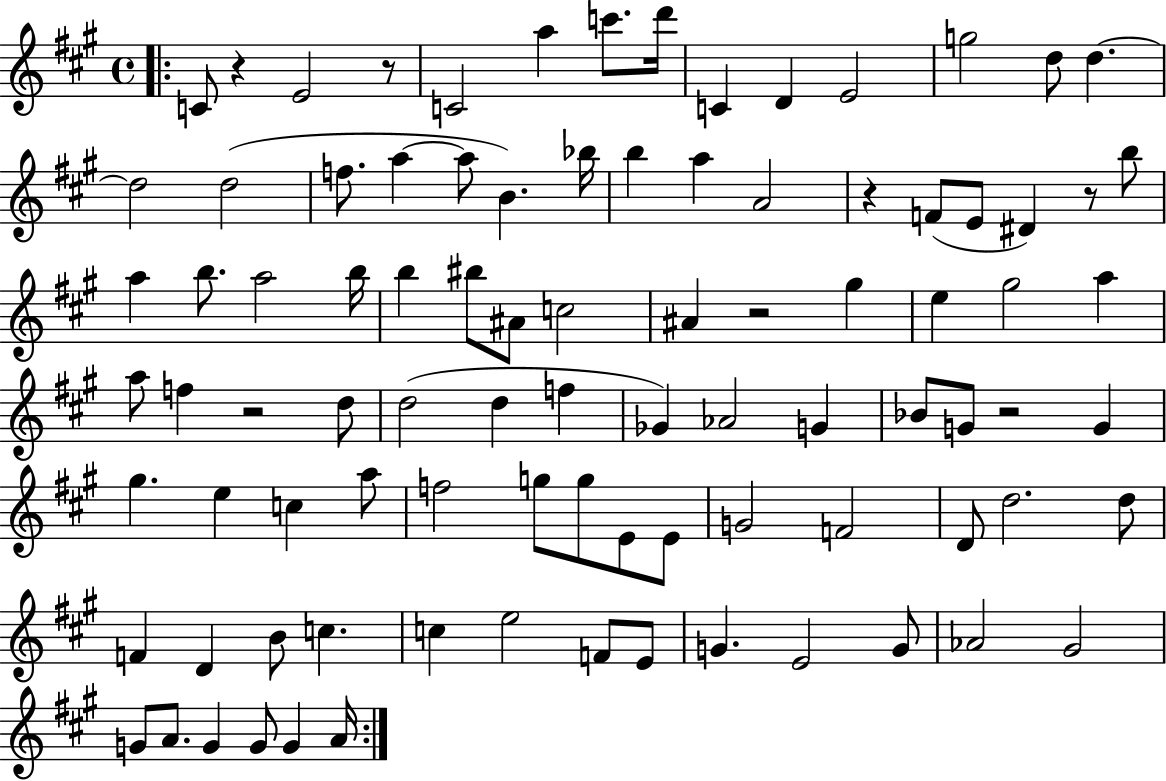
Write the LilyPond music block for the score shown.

{
  \clef treble
  \time 4/4
  \defaultTimeSignature
  \key a \major
  \repeat volta 2 { \bar ".|:" c'8 r4 e'2 r8 | c'2 a''4 c'''8. d'''16 | c'4 d'4 e'2 | g''2 d''8 d''4.~ | \break d''2 d''2( | f''8. a''4~ a''8 b'4.) bes''16 | b''4 a''4 a'2 | r4 f'8( e'8 dis'4) r8 b''8 | \break a''4 b''8. a''2 b''16 | b''4 bis''8 ais'8 c''2 | ais'4 r2 gis''4 | e''4 gis''2 a''4 | \break a''8 f''4 r2 d''8 | d''2( d''4 f''4 | ges'4) aes'2 g'4 | bes'8 g'8 r2 g'4 | \break gis''4. e''4 c''4 a''8 | f''2 g''8 g''8 e'8 e'8 | g'2 f'2 | d'8 d''2. d''8 | \break f'4 d'4 b'8 c''4. | c''4 e''2 f'8 e'8 | g'4. e'2 g'8 | aes'2 gis'2 | \break g'8 a'8. g'4 g'8 g'4 a'16 | }
}